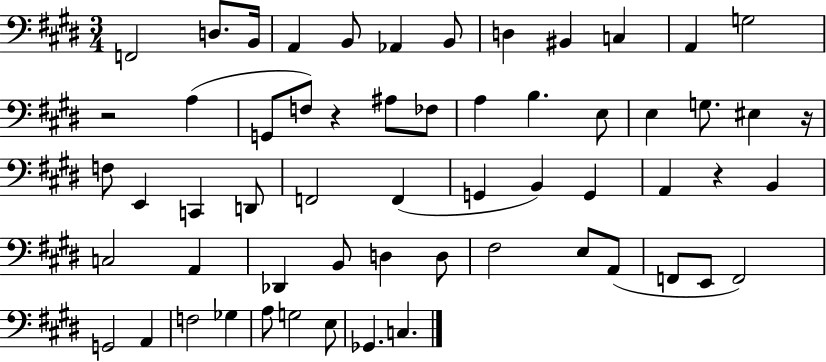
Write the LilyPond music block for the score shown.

{
  \clef bass
  \numericTimeSignature
  \time 3/4
  \key e \major
  f,2 d8. b,16 | a,4 b,8 aes,4 b,8 | d4 bis,4 c4 | a,4 g2 | \break r2 a4( | g,8 f8) r4 ais8 fes8 | a4 b4. e8 | e4 g8. eis4 r16 | \break f8 e,4 c,4 d,8 | f,2 f,4( | g,4 b,4) g,4 | a,4 r4 b,4 | \break c2 a,4 | des,4 b,8 d4 d8 | fis2 e8 a,8( | f,8 e,8 f,2) | \break g,2 a,4 | f2 ges4 | a8 g2 e8 | ges,4. c4. | \break \bar "|."
}